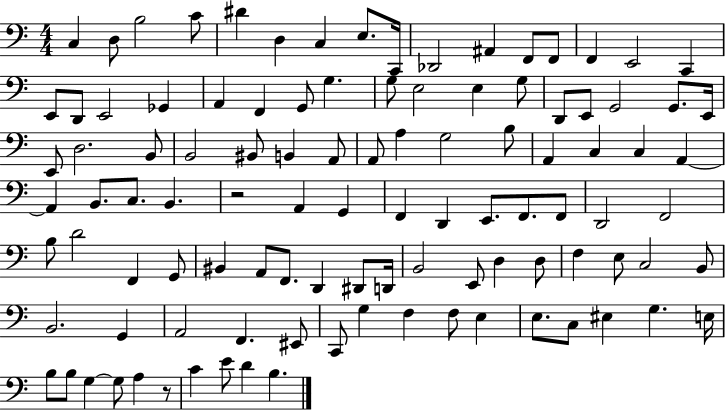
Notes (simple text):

C3/q D3/e B3/h C4/e D#4/q D3/q C3/q E3/e. C2/s Db2/h A#2/q F2/e F2/e F2/q E2/h C2/q E2/e D2/e E2/h Gb2/q A2/q F2/q G2/e G3/q. G3/e E3/h E3/q G3/e D2/e E2/e G2/h G2/e. E2/s E2/e D3/h. B2/e B2/h B#2/e B2/q A2/e A2/e A3/q G3/h B3/e A2/q C3/q C3/q A2/q A2/q B2/e. C3/e. B2/q. R/h A2/q G2/q F2/q D2/q E2/e. F2/e. F2/e D2/h F2/h B3/e D4/h F2/q G2/e B#2/q A2/e F2/e. D2/q D#2/e D2/s B2/h E2/e D3/q D3/e F3/q E3/e C3/h B2/e B2/h. G2/q A2/h F2/q. E#2/e C2/e G3/q F3/q F3/e E3/q E3/e. C3/e E#3/q G3/q. E3/s B3/e B3/e G3/q G3/e A3/q R/e C4/q E4/e D4/q B3/q.